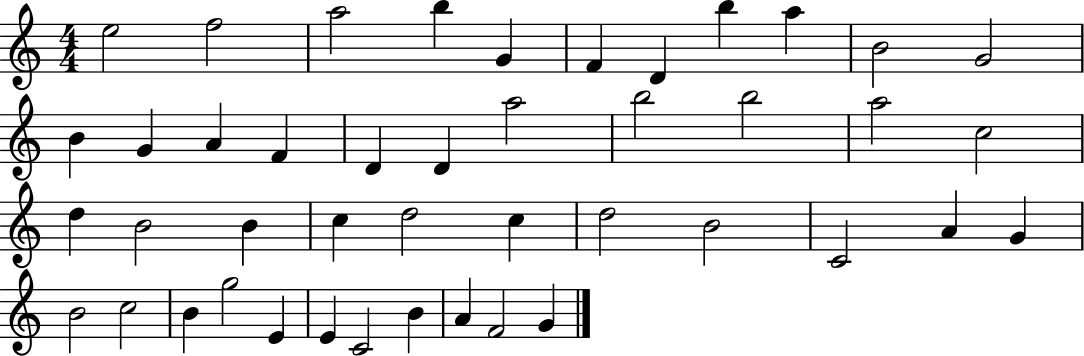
{
  \clef treble
  \numericTimeSignature
  \time 4/4
  \key c \major
  e''2 f''2 | a''2 b''4 g'4 | f'4 d'4 b''4 a''4 | b'2 g'2 | \break b'4 g'4 a'4 f'4 | d'4 d'4 a''2 | b''2 b''2 | a''2 c''2 | \break d''4 b'2 b'4 | c''4 d''2 c''4 | d''2 b'2 | c'2 a'4 g'4 | \break b'2 c''2 | b'4 g''2 e'4 | e'4 c'2 b'4 | a'4 f'2 g'4 | \break \bar "|."
}